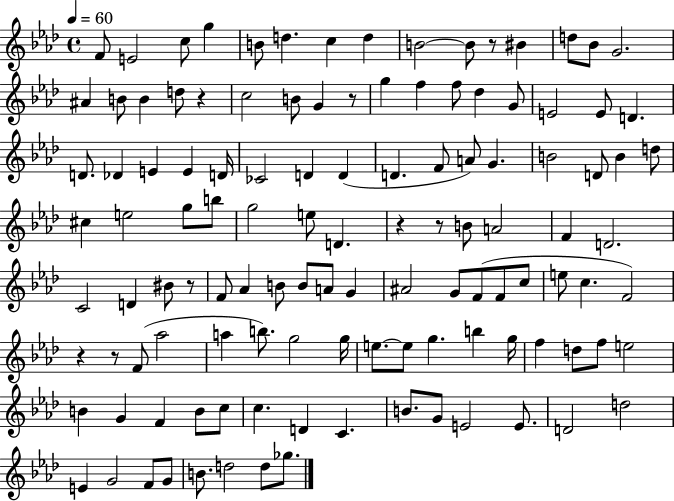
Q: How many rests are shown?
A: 8